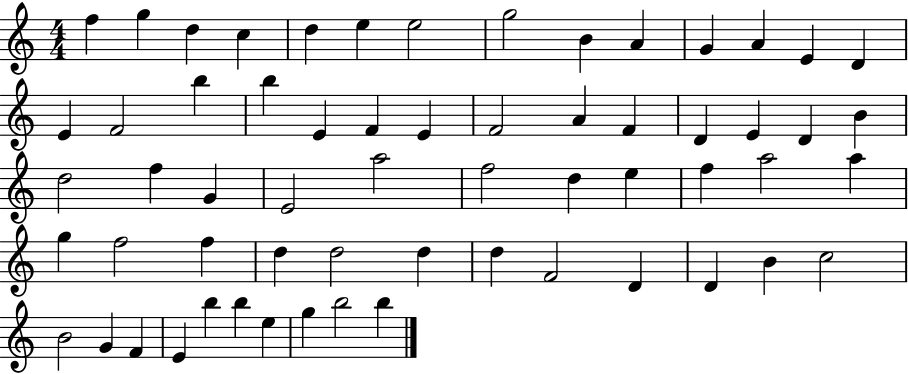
F5/q G5/q D5/q C5/q D5/q E5/q E5/h G5/h B4/q A4/q G4/q A4/q E4/q D4/q E4/q F4/h B5/q B5/q E4/q F4/q E4/q F4/h A4/q F4/q D4/q E4/q D4/q B4/q D5/h F5/q G4/q E4/h A5/h F5/h D5/q E5/q F5/q A5/h A5/q G5/q F5/h F5/q D5/q D5/h D5/q D5/q F4/h D4/q D4/q B4/q C5/h B4/h G4/q F4/q E4/q B5/q B5/q E5/q G5/q B5/h B5/q